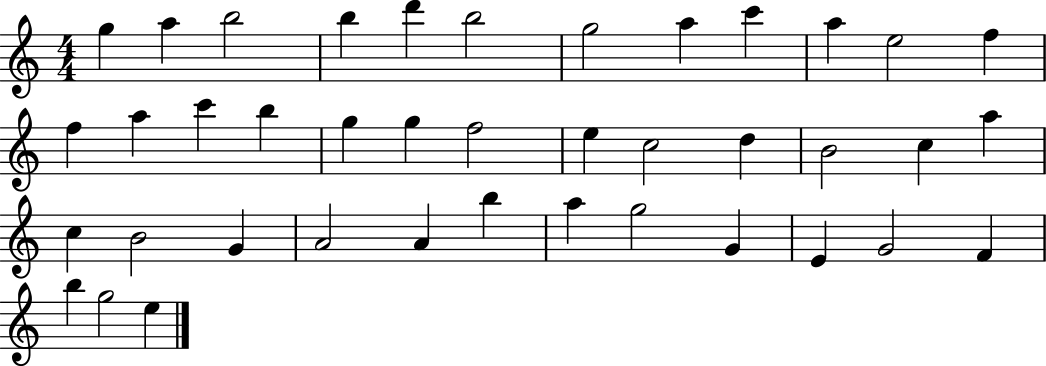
G5/q A5/q B5/h B5/q D6/q B5/h G5/h A5/q C6/q A5/q E5/h F5/q F5/q A5/q C6/q B5/q G5/q G5/q F5/h E5/q C5/h D5/q B4/h C5/q A5/q C5/q B4/h G4/q A4/h A4/q B5/q A5/q G5/h G4/q E4/q G4/h F4/q B5/q G5/h E5/q